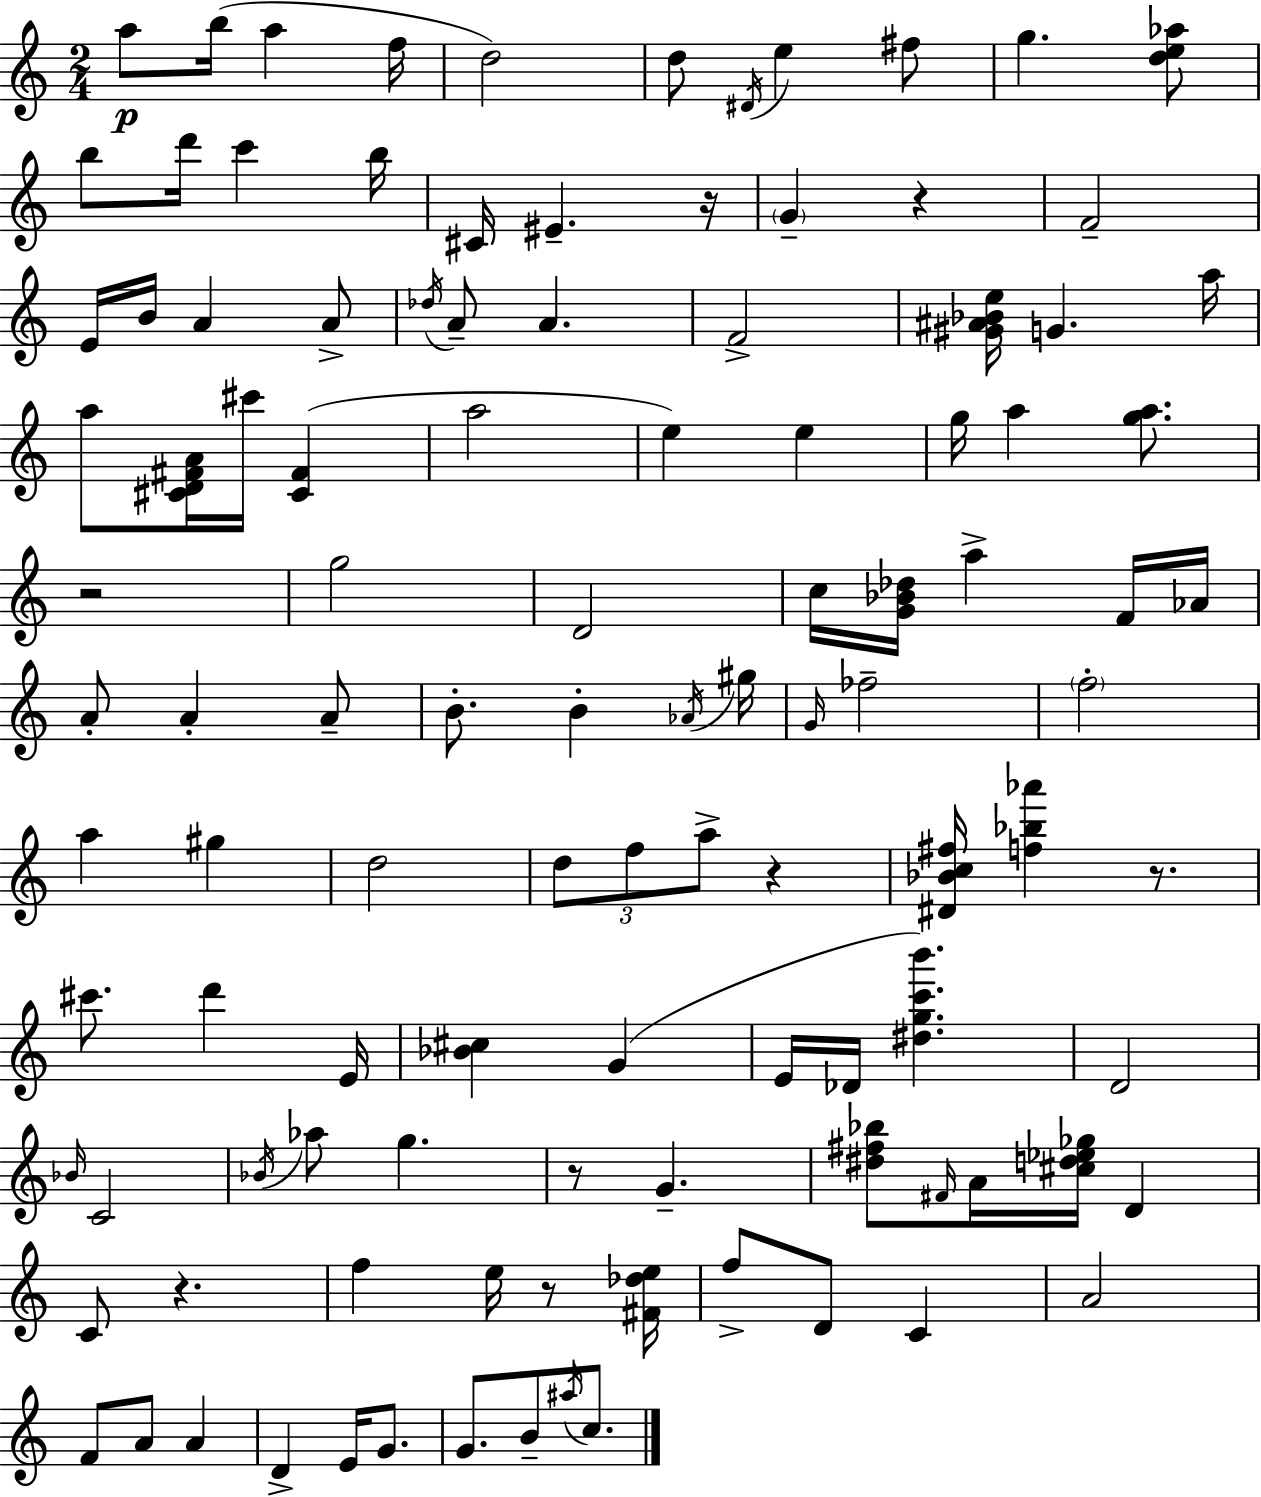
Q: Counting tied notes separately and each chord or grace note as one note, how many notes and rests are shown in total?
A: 111